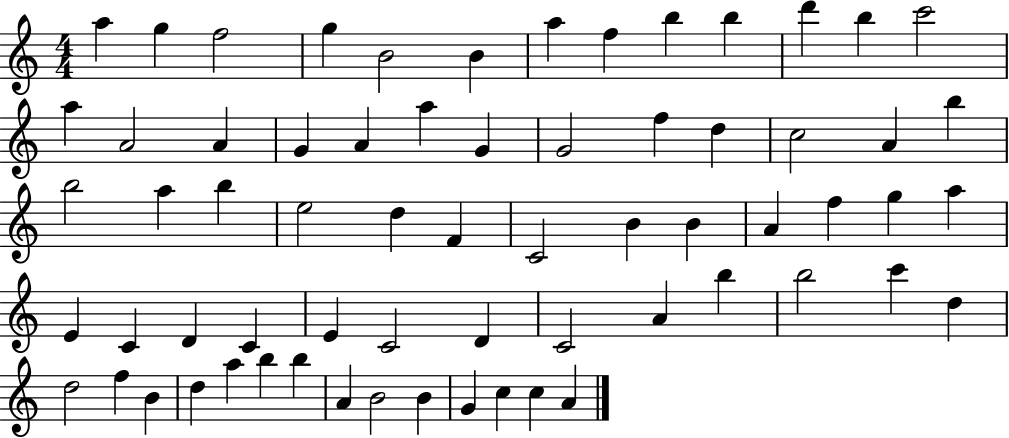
{
  \clef treble
  \numericTimeSignature
  \time 4/4
  \key c \major
  a''4 g''4 f''2 | g''4 b'2 b'4 | a''4 f''4 b''4 b''4 | d'''4 b''4 c'''2 | \break a''4 a'2 a'4 | g'4 a'4 a''4 g'4 | g'2 f''4 d''4 | c''2 a'4 b''4 | \break b''2 a''4 b''4 | e''2 d''4 f'4 | c'2 b'4 b'4 | a'4 f''4 g''4 a''4 | \break e'4 c'4 d'4 c'4 | e'4 c'2 d'4 | c'2 a'4 b''4 | b''2 c'''4 d''4 | \break d''2 f''4 b'4 | d''4 a''4 b''4 b''4 | a'4 b'2 b'4 | g'4 c''4 c''4 a'4 | \break \bar "|."
}